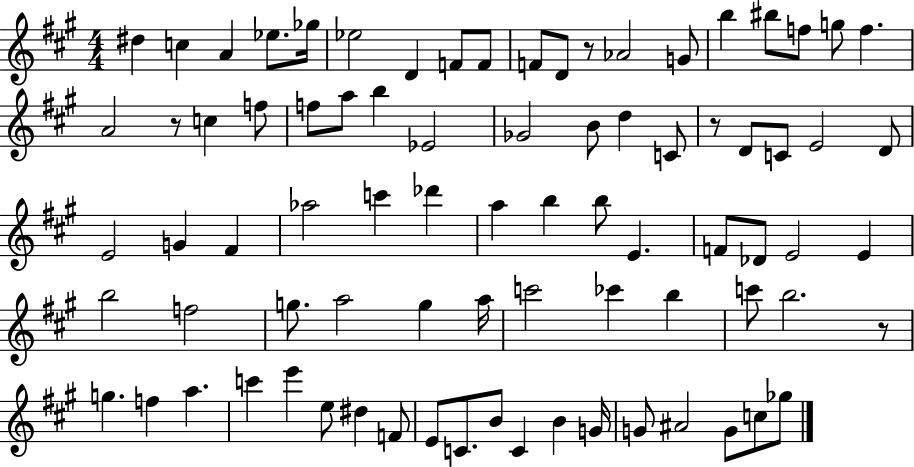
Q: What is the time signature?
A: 4/4